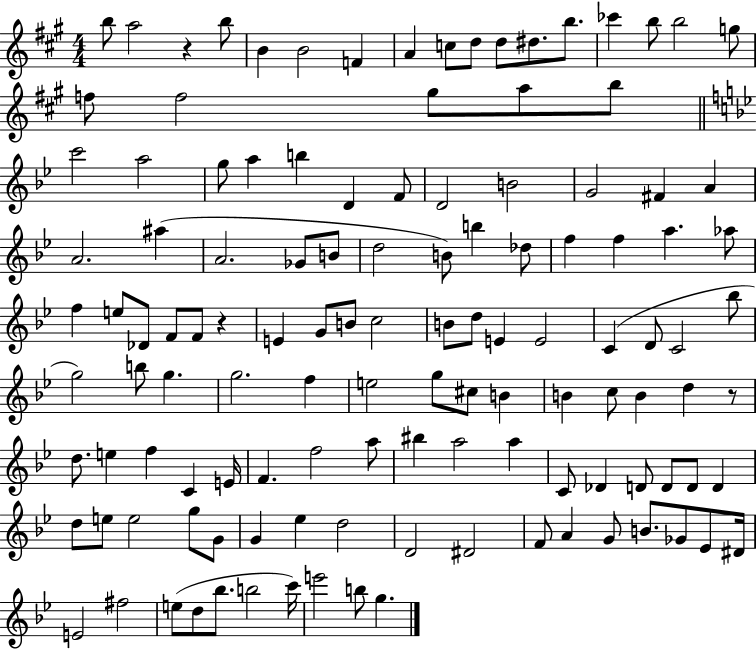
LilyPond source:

{
  \clef treble
  \numericTimeSignature
  \time 4/4
  \key a \major
  b''8 a''2 r4 b''8 | b'4 b'2 f'4 | a'4 c''8 d''8 d''8 dis''8. b''8. | ces'''4 b''8 b''2 g''8 | \break f''8 f''2 gis''8 a''8 b''8 | \bar "||" \break \key bes \major c'''2 a''2 | g''8 a''4 b''4 d'4 f'8 | d'2 b'2 | g'2 fis'4 a'4 | \break a'2. ais''4( | a'2. ges'8 b'8 | d''2 b'8) b''4 des''8 | f''4 f''4 a''4. aes''8 | \break f''4 e''8 des'8 f'8 f'8 r4 | e'4 g'8 b'8 c''2 | b'8 d''8 e'4 e'2 | c'4( d'8 c'2 bes''8 | \break g''2) b''8 g''4. | g''2. f''4 | e''2 g''8 cis''8 b'4 | b'4 c''8 b'4 d''4 r8 | \break d''8. e''4 f''4 c'4 e'16 | f'4. f''2 a''8 | bis''4 a''2 a''4 | c'8 des'4 d'8 d'8 d'8 d'4 | \break d''8 e''8 e''2 g''8 g'8 | g'4 ees''4 d''2 | d'2 dis'2 | f'8 a'4 g'8 b'8. ges'8 ees'8 dis'16 | \break e'2 fis''2 | e''8( d''8 bes''8. b''2 c'''16) | e'''2 b''8 g''4. | \bar "|."
}